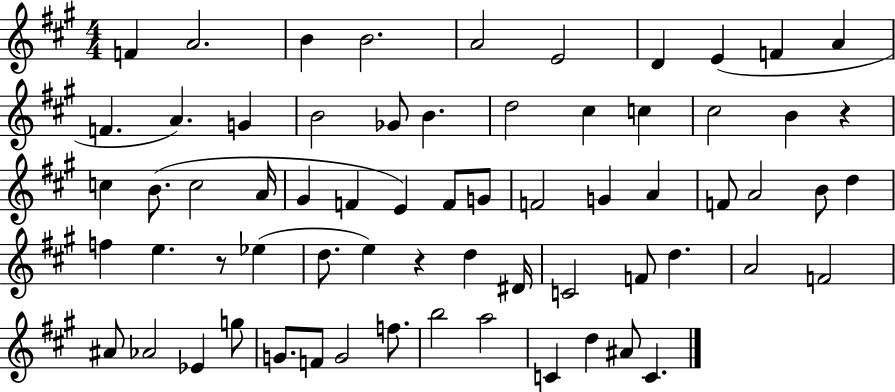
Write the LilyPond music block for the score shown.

{
  \clef treble
  \numericTimeSignature
  \time 4/4
  \key a \major
  f'4 a'2. | b'4 b'2. | a'2 e'2 | d'4 e'4( f'4 a'4 | \break f'4. a'4.) g'4 | b'2 ges'8 b'4. | d''2 cis''4 c''4 | cis''2 b'4 r4 | \break c''4 b'8.( c''2 a'16 | gis'4 f'4 e'4) f'8 g'8 | f'2 g'4 a'4 | f'8 a'2 b'8 d''4 | \break f''4 e''4. r8 ees''4( | d''8. e''4) r4 d''4 dis'16 | c'2 f'8 d''4. | a'2 f'2 | \break ais'8 aes'2 ees'4 g''8 | g'8. f'8 g'2 f''8. | b''2 a''2 | c'4 d''4 ais'8 c'4. | \break \bar "|."
}